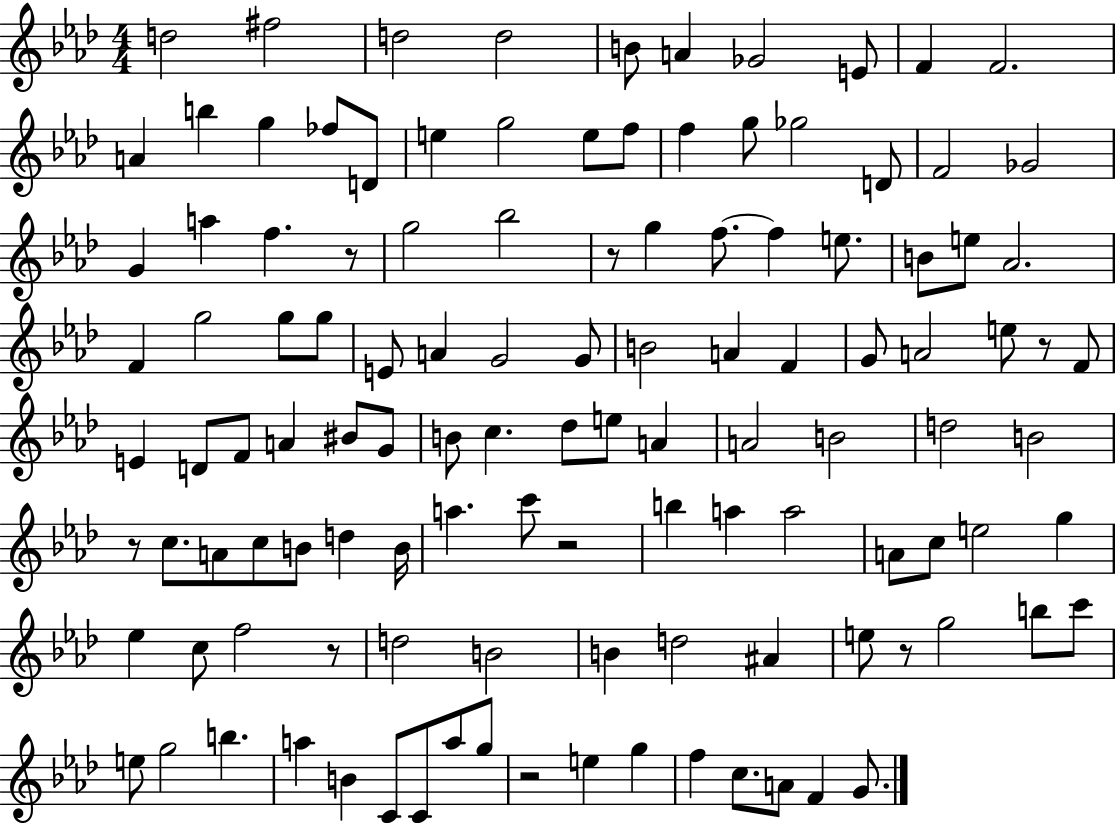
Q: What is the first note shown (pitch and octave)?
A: D5